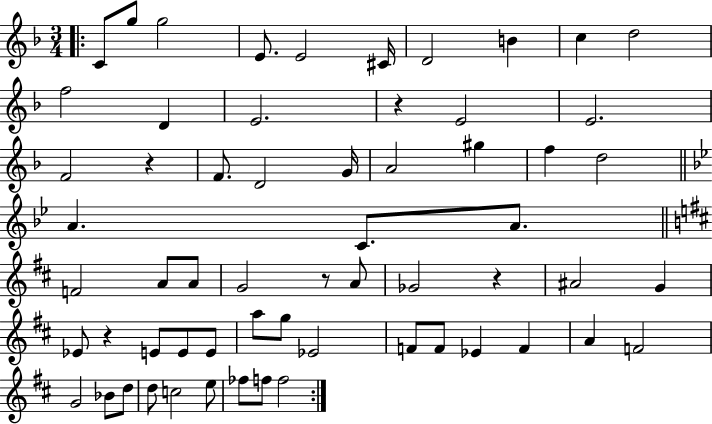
X:1
T:
M:3/4
L:1/8
K:F
|: C g g4 | E3/2 E4 ^C/2 | D4 =B2 | c2 d4 |
f4 D2 | E6 | z2 E4 | E6 |
F4 z2 | F3/2 D4 G/2 | A4 ^g2 | f2 d4 ||
K:Gm
A3 C3/2 A3/2 ||
K:D
=F4 A A | G4 z A | _G4 z2 | ^A4 G2 |
_E z2 =E =E =E | a g _E4 | =F =F _E2 =F2 | A2 =F4 |
G4 _B d | d =c4 e | _f =f =f4 :|